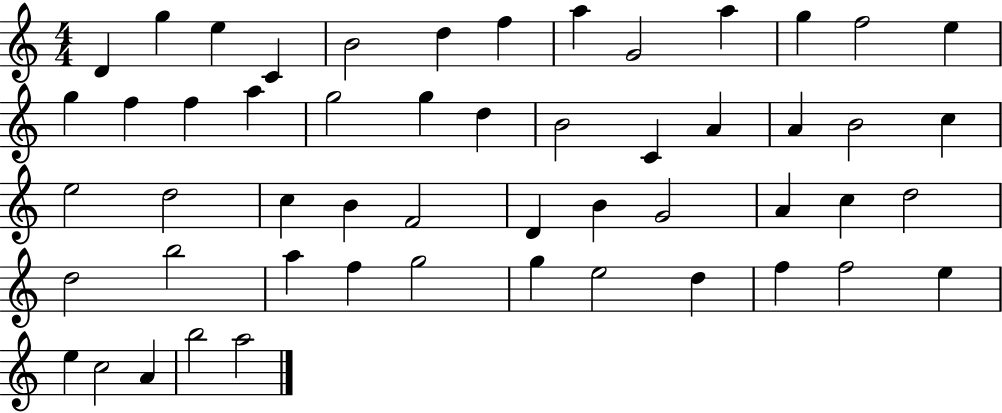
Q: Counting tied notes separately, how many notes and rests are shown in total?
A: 53